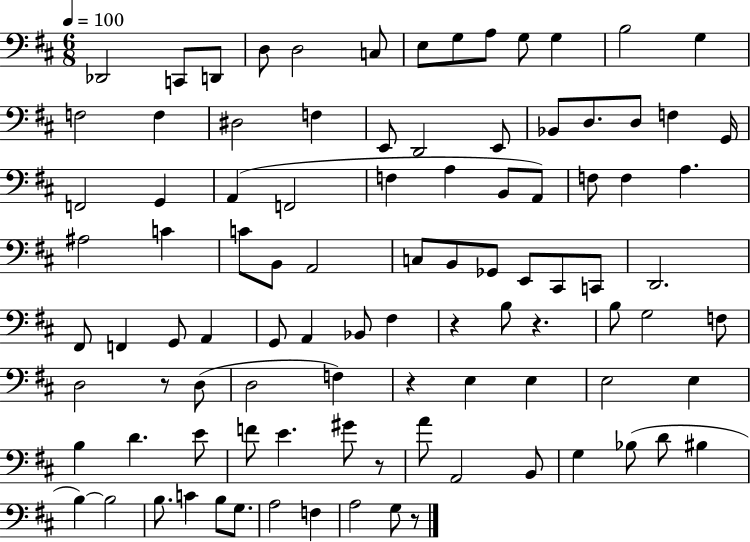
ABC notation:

X:1
T:
M:6/8
L:1/8
Q:1/4=100
K:D clef=bass
_D,,4 =C,, =D,, | D, D,4 =C, | E, G, A, G, G,2 | B,4 G,2 |
=F,4 =F,2 | ^D,4 =F,2 | E,, D,,4 E,, | _B,, D,3/2 D, =F,2 G,,/2 |
=F,,4 G,,2 | (A,,2 =F,,4 | =F,2 A,2 B,, A,,) | =F, =F,2 A,3 |
^A,4 =C2 | =C B,, A,,4 | =C, B,, _G,, E,, ^C,, =C,, | D,,6 |
F,, =F,,2 G,, A,,2 | G,, A,,2 _B,, F,2 | z2 B, z3 | B, G,4 =F, |
D,4 z (D, | D,4 =F,2) | z2 E,2 E,2 | E,4 E,2 |
B,2 D3 E | =F E3 ^G z | A A,,4 B,, | G,2 (_B, D ^B,2 |
B,2-) B,4 | B,3/2 =C2 B, G,3/2 | A,4 =F,2 | A,4 G, z |]